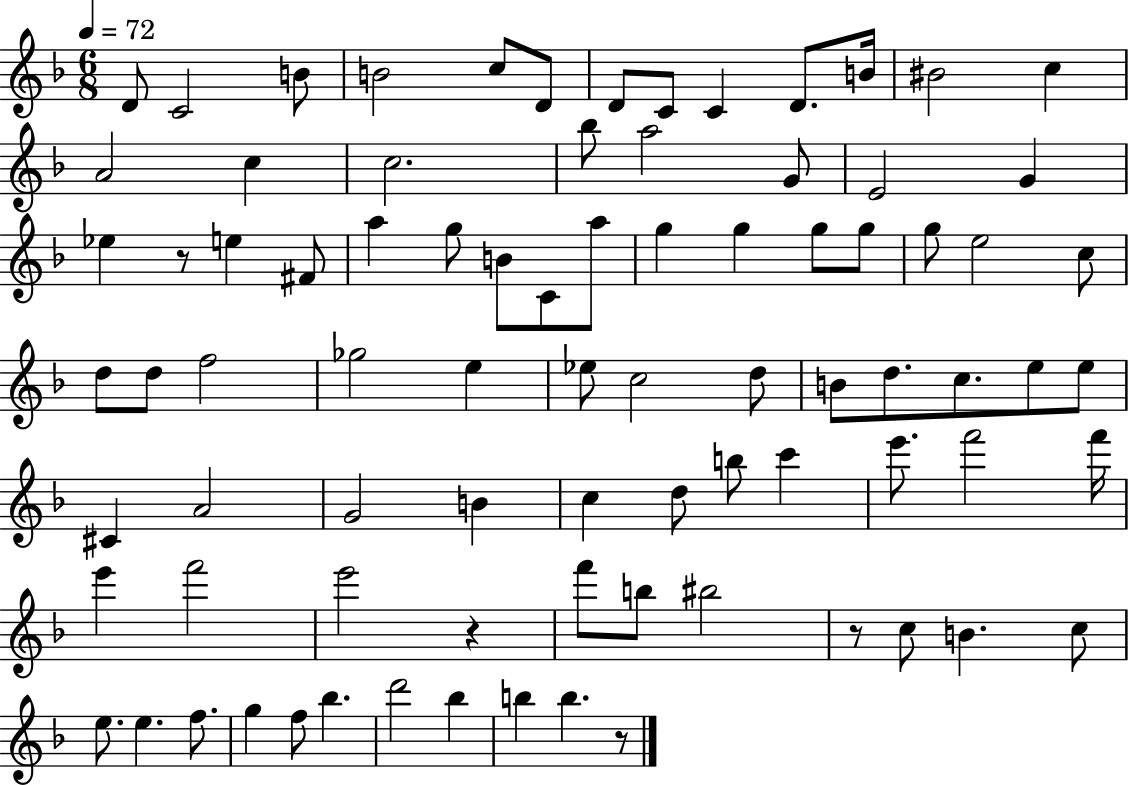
{
  \clef treble
  \numericTimeSignature
  \time 6/8
  \key f \major
  \tempo 4 = 72
  d'8 c'2 b'8 | b'2 c''8 d'8 | d'8 c'8 c'4 d'8. b'16 | bis'2 c''4 | \break a'2 c''4 | c''2. | bes''8 a''2 g'8 | e'2 g'4 | \break ees''4 r8 e''4 fis'8 | a''4 g''8 b'8 c'8 a''8 | g''4 g''4 g''8 g''8 | g''8 e''2 c''8 | \break d''8 d''8 f''2 | ges''2 e''4 | ees''8 c''2 d''8 | b'8 d''8. c''8. e''8 e''8 | \break cis'4 a'2 | g'2 b'4 | c''4 d''8 b''8 c'''4 | e'''8. f'''2 f'''16 | \break e'''4 f'''2 | e'''2 r4 | f'''8 b''8 bis''2 | r8 c''8 b'4. c''8 | \break e''8. e''4. f''8. | g''4 f''8 bes''4. | d'''2 bes''4 | b''4 b''4. r8 | \break \bar "|."
}